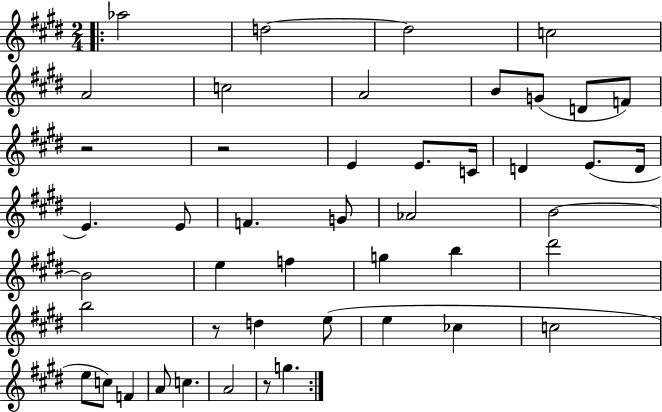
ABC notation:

X:1
T:
M:2/4
L:1/8
K:E
|: _a4 | =d4- | =d4 | =c4 |
A4 | =c4 | A4 | B (=G =D =F) |
z4 | z4 | E2 E3/2 =C/2 | =D2 (E3/2 =D/2 |
E3) E | =F3 =G | _A4 | B4- |
B4 | e2 =f2 | =g2 b2 | d'4 |
b4 | z =d2 (e | e2 _c2 | =c4 |
e =c) =F2 | A =c3 | A4 | z =g3 :|